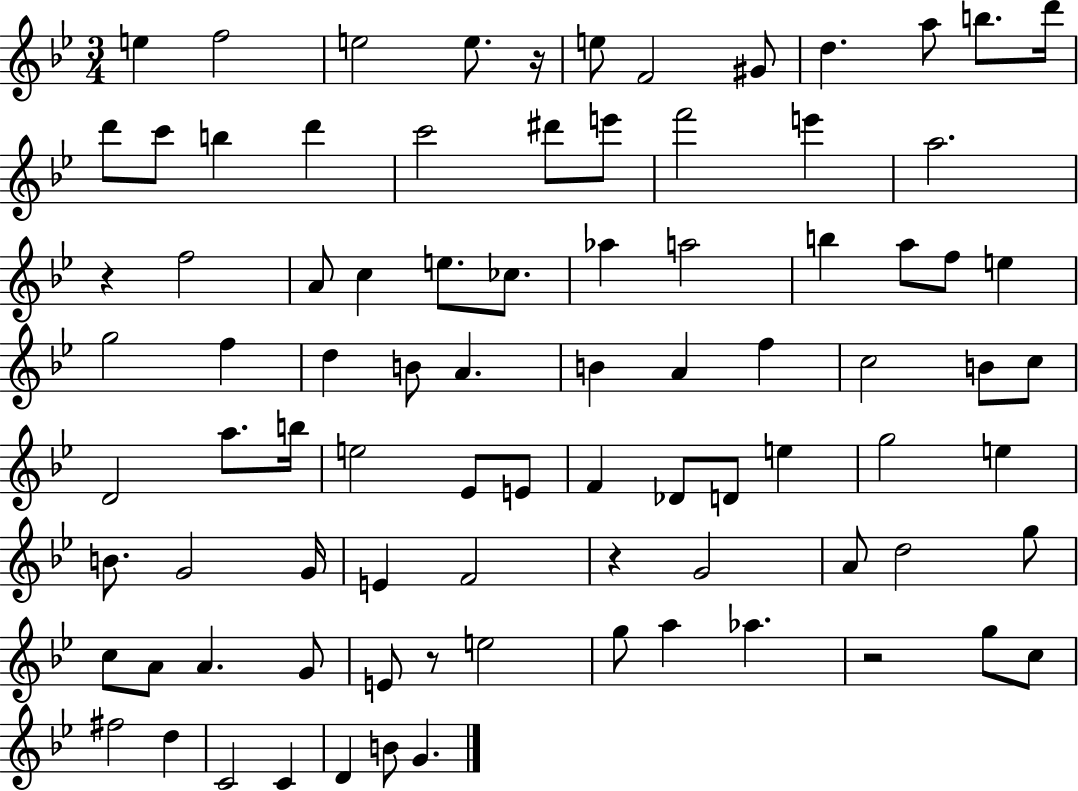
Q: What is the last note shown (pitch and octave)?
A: G4